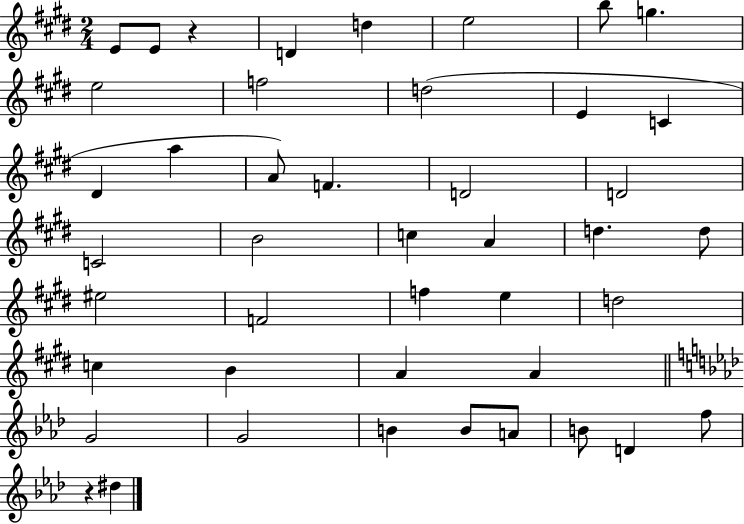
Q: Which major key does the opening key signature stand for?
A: E major